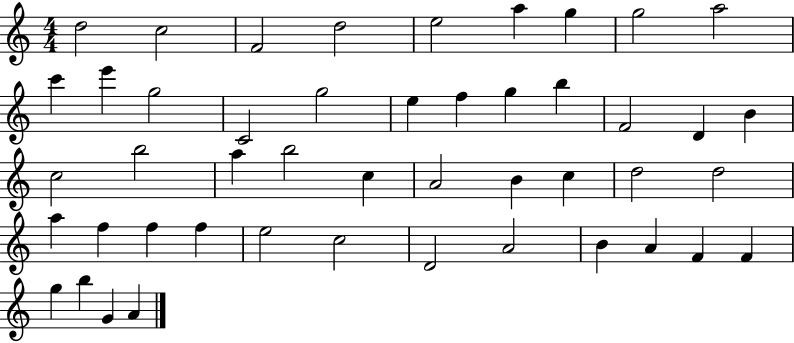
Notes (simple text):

D5/h C5/h F4/h D5/h E5/h A5/q G5/q G5/h A5/h C6/q E6/q G5/h C4/h G5/h E5/q F5/q G5/q B5/q F4/h D4/q B4/q C5/h B5/h A5/q B5/h C5/q A4/h B4/q C5/q D5/h D5/h A5/q F5/q F5/q F5/q E5/h C5/h D4/h A4/h B4/q A4/q F4/q F4/q G5/q B5/q G4/q A4/q